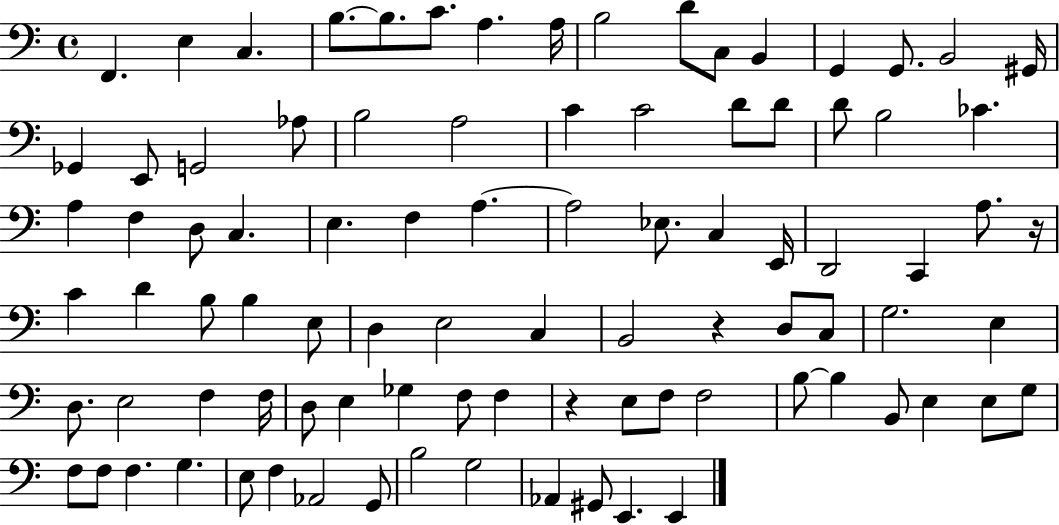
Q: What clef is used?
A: bass